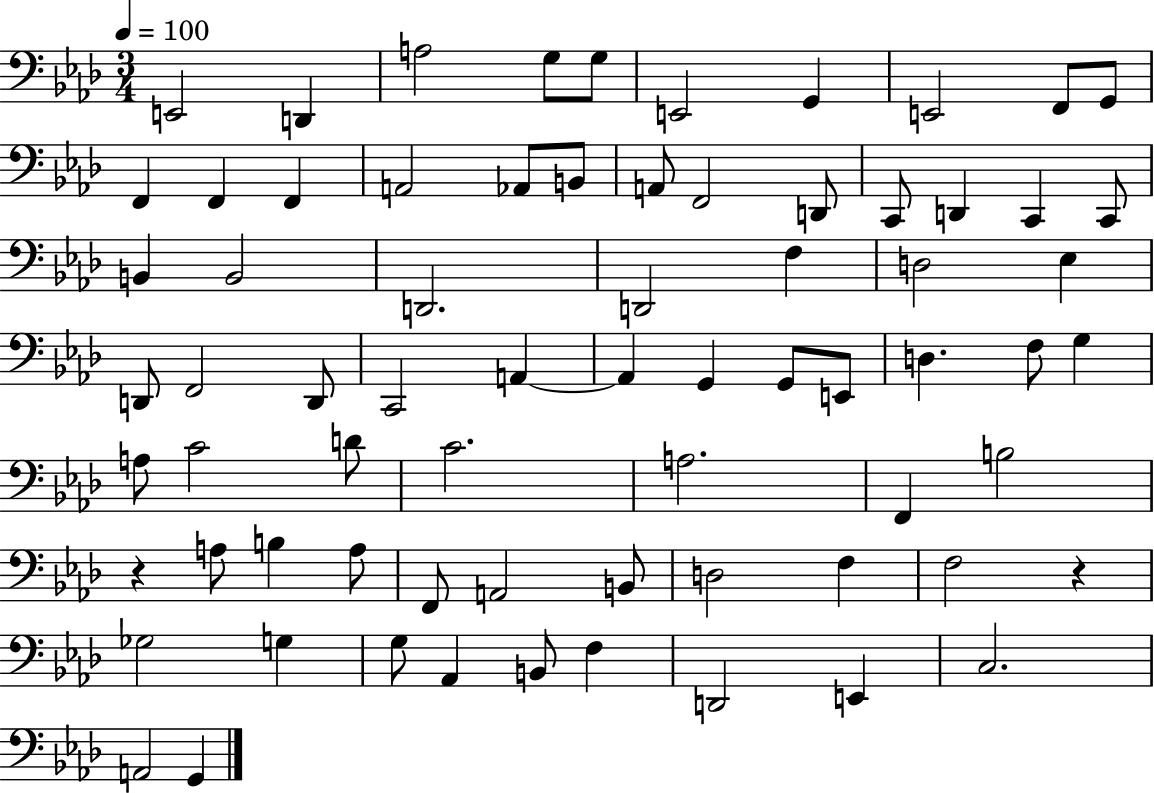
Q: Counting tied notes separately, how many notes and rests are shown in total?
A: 71